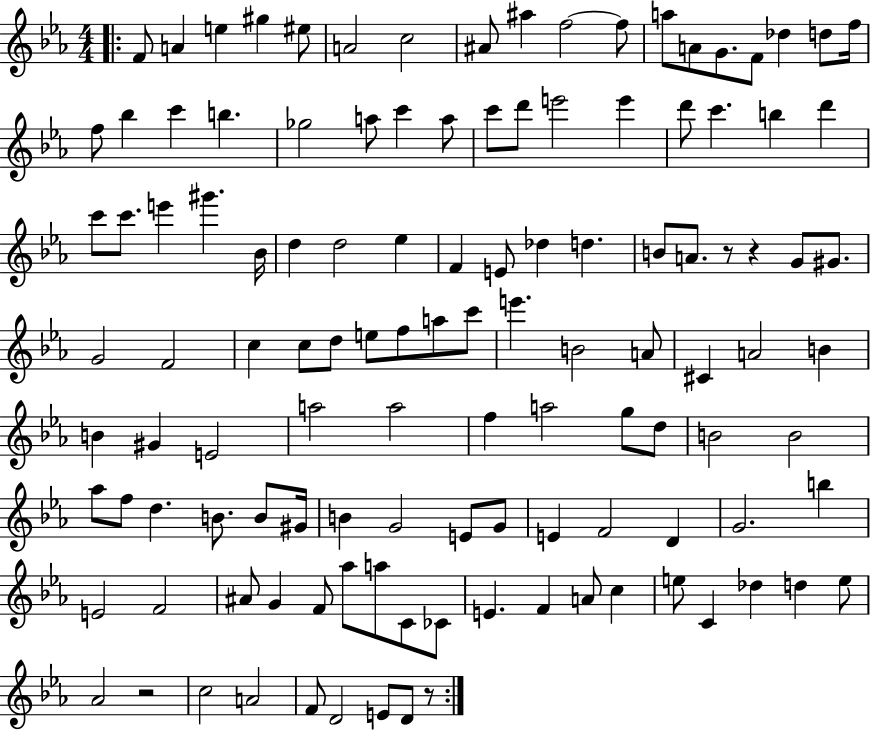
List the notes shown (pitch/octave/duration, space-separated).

F4/e A4/q E5/q G#5/q E#5/e A4/h C5/h A#4/e A#5/q F5/h F5/e A5/e A4/e G4/e. F4/e Db5/q D5/e F5/s F5/e Bb5/q C6/q B5/q. Gb5/h A5/e C6/q A5/e C6/e D6/e E6/h E6/q D6/e C6/q. B5/q D6/q C6/e C6/e. E6/q G#6/q. Bb4/s D5/q D5/h Eb5/q F4/q E4/e Db5/q D5/q. B4/e A4/e. R/e R/q G4/e G#4/e. G4/h F4/h C5/q C5/e D5/e E5/e F5/e A5/e C6/e E6/q. B4/h A4/e C#4/q A4/h B4/q B4/q G#4/q E4/h A5/h A5/h F5/q A5/h G5/e D5/e B4/h B4/h Ab5/e F5/e D5/q. B4/e. B4/e G#4/s B4/q G4/h E4/e G4/e E4/q F4/h D4/q G4/h. B5/q E4/h F4/h A#4/e G4/q F4/e Ab5/e A5/e C4/e Cb4/e E4/q. F4/q A4/e C5/q E5/e C4/q Db5/q D5/q E5/e Ab4/h R/h C5/h A4/h F4/e D4/h E4/e D4/e R/e